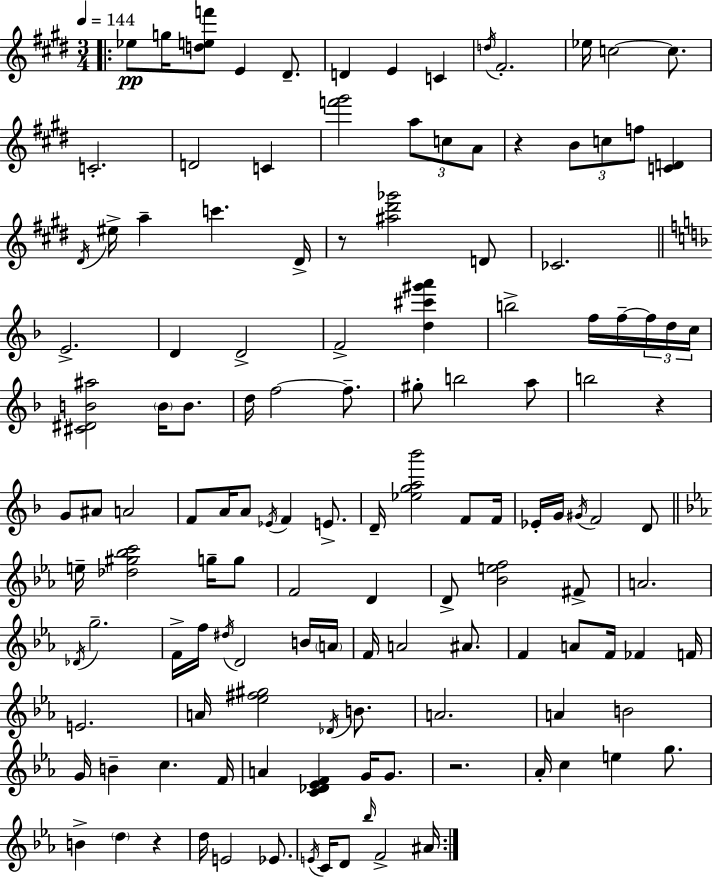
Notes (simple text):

Eb5/e G5/s [D5,E5,F6]/e E4/q D#4/e. D4/q E4/q C4/q {D5/s} F#4/h. Eb5/s C5/h C5/e. C4/h. D4/h C4/q [F6,G#6]/h 3(A5/e C5/e A4/e) R/q 3(B4/e C5/e F5/e) [C4,D4]/q {D#4/s} E#5/s A5/q C6/q. D#4/s R/e [A#5,D#6,Gb6]/h D4/e Cb4/h. E4/h. D4/q D4/h F4/h [D5,C#6,G#6,A6]/q B5/h F5/s F5/s 3(F5/s D5/s C5/s) [C#4,D#4,B4,A#5]/h B4/s B4/e. D5/s F5/h F5/e. G#5/e B5/h A5/e B5/h R/q G4/e A#4/e A4/h F4/e A4/s A4/e {Eb4/s} F4/q E4/e. D4/s [Eb5,G5,A5,Bb6]/h F4/e F4/s Eb4/s G4/s {G#4/s} F4/h D4/e E5/s [Db5,G#5,Bb5,C6]/h G5/s G5/e F4/h D4/q D4/e [Bb4,E5,F5]/h F#4/e A4/h. {Db4/s} G5/h. F4/s F5/s {D#5/s} D4/h B4/s A4/s F4/s A4/h A#4/e. F4/q A4/e F4/s Fb4/q F4/s E4/h. A4/s [Eb5,F#5,G#5]/h {Db4/s} B4/e. A4/h. A4/q B4/h G4/s B4/q C5/q. F4/s A4/q [C4,Db4,Eb4,F4]/q G4/s G4/e. R/h. Ab4/s C5/q E5/q G5/e. B4/q D5/q R/q D5/s E4/h Eb4/e. {E4/s} C4/s D4/e {Bb5/s} F4/h A#4/s